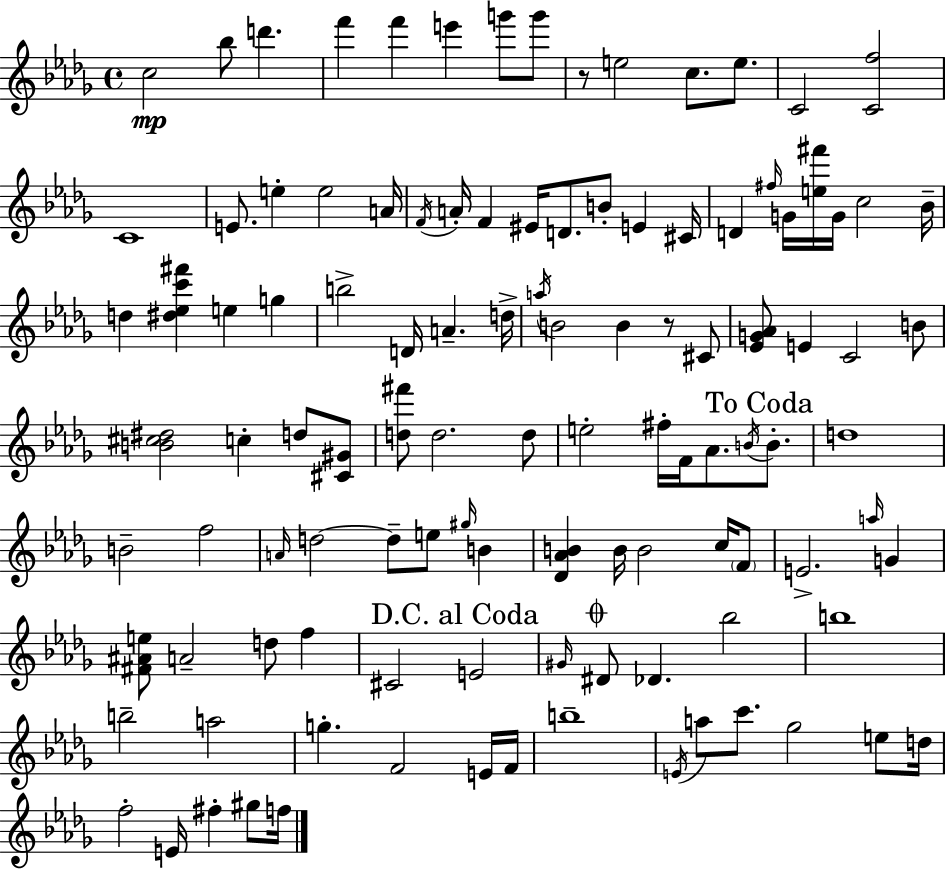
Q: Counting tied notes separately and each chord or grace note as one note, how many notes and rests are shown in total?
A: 110